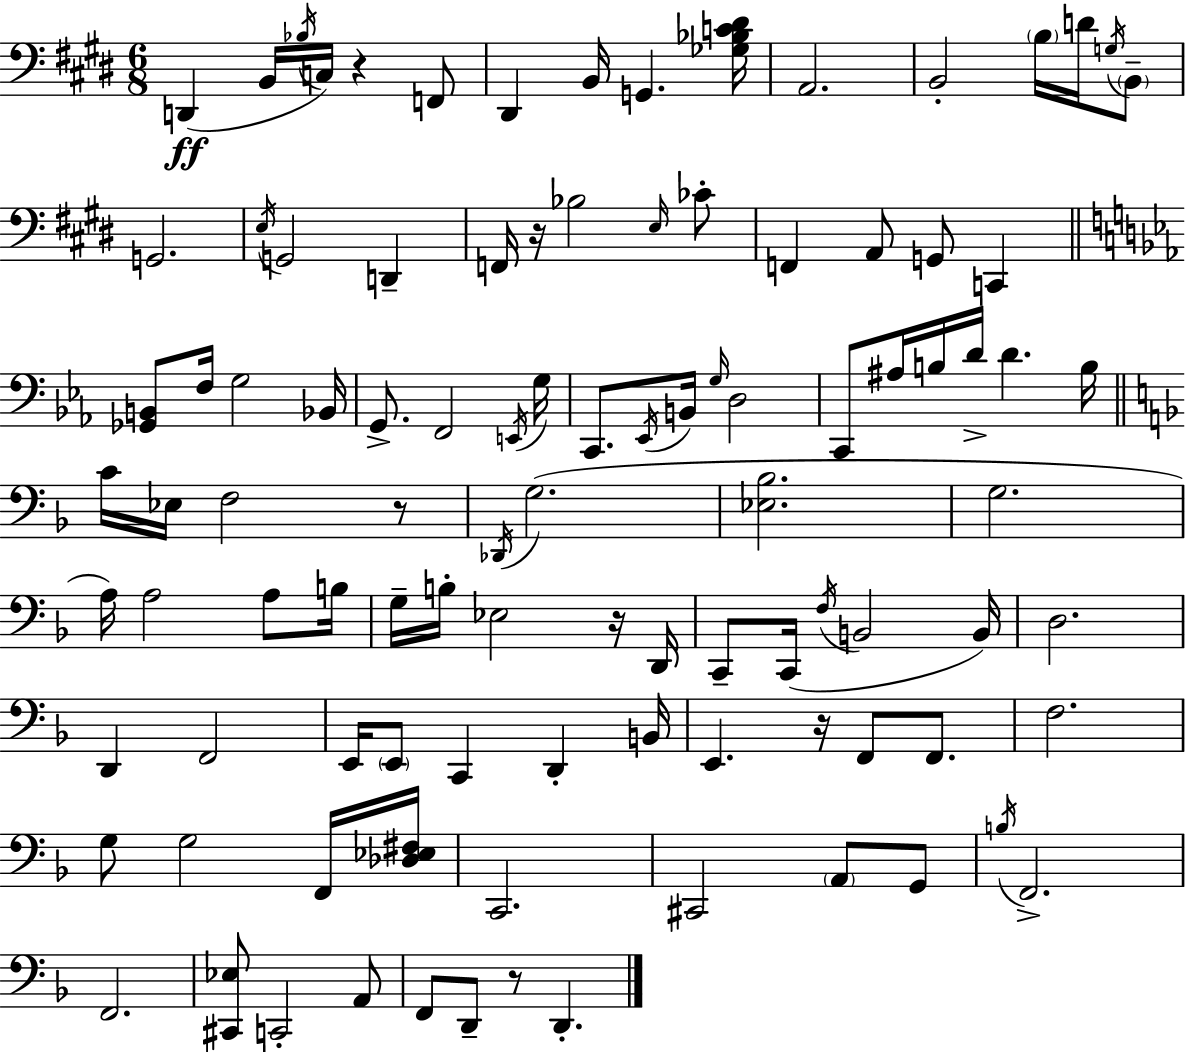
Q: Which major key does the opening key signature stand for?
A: E major